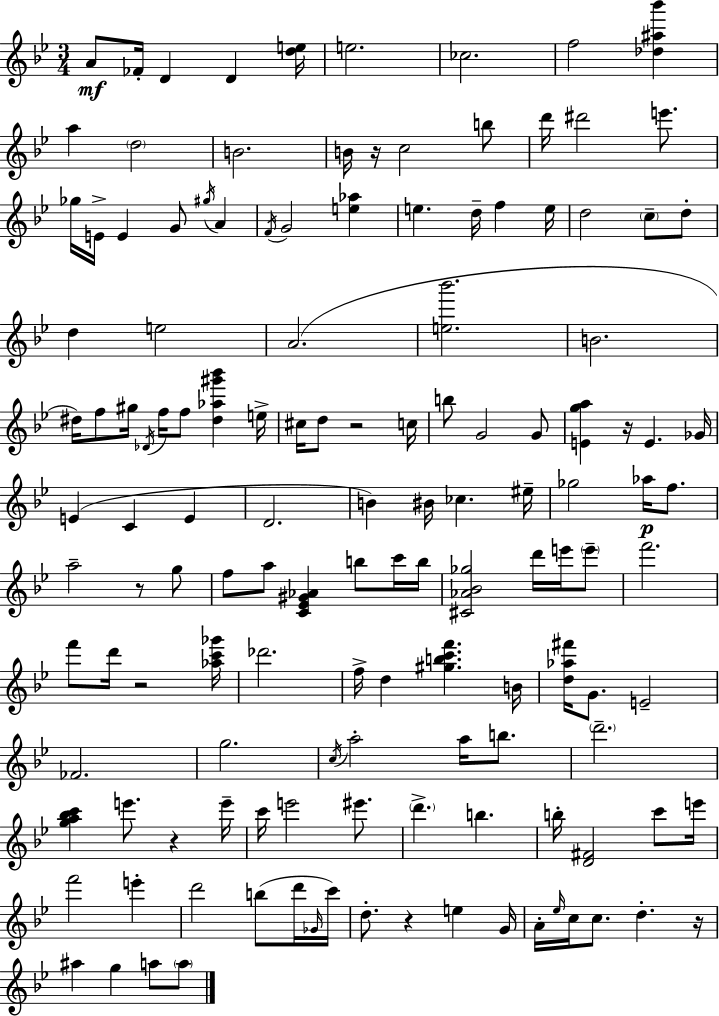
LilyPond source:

{
  \clef treble
  \numericTimeSignature
  \time 3/4
  \key bes \major
  a'8\mf fes'16-. d'4 d'4 <d'' e''>16 | e''2. | ces''2. | f''2 <des'' ais'' bes'''>4 | \break a''4 \parenthesize d''2 | b'2. | b'16 r16 c''2 b''8 | d'''16 dis'''2 e'''8. | \break ges''16 e'16-> e'4 g'8 \acciaccatura { gis''16 } a'4 | \acciaccatura { f'16 } g'2 <e'' aes''>4 | e''4. d''16-- f''4 e''16 | d''2 \parenthesize c''8-- d''8-. | \break d''4 e''2 | a'2.( | <e'' bes'''>2. | b'2. | \break dis''16) f''8 gis''16 \acciaccatura { des'16 } f''16 f''8 <dis'' aes'' gis''' bes'''>4 e''16-> | cis''16 d''8 r2 c''16 | b''8 g'2 g'8 | <e' g'' a''>4 r16 e'4. ges'16 | \break e'4( c'4 e'4 | d'2. | b'4) bis'16 ces''4. eis''16-- | ges''2 aes''16\p f''8. | \break a''2-- r8 g''8 | f''8 a''8 <c' ees' gis' aes'>4 b''8 c'''16 b''16 | <cis' aes' bes' ges''>2 d'''16 e'''16 \parenthesize e'''8-- | f'''2. | \break f'''8 d'''16 r2 <aes'' c''' ges'''>16 | des'''2. | f''16-> d''4 <gis'' b'' c''' f'''>4. b'16 | <d'' aes'' fis'''>16 g'8. e'2-- | \break fes'2. | g''2. | \acciaccatura { c''16 } a''2-. a''16 b''8. | \parenthesize d'''2.-- | \break <g'' a'' bes'' c'''>4 e'''8. r4 e'''16-- | c'''16 e'''2 eis'''8. | \parenthesize d'''4.-> b''4. | b''16-. <d' fis'>2 c'''8 e'''16 | \break f'''2 e'''4-. | d'''2 b''8( d'''16 \grace { ges'16 }) c'''16 | d''8.-. r4 e''4 g'16 | a'16-. \grace { ees''16 } c''16 c''8. d''4.-. r16 | \break ais''4 g''4 a''8 \parenthesize a''8 | \bar "|."
}